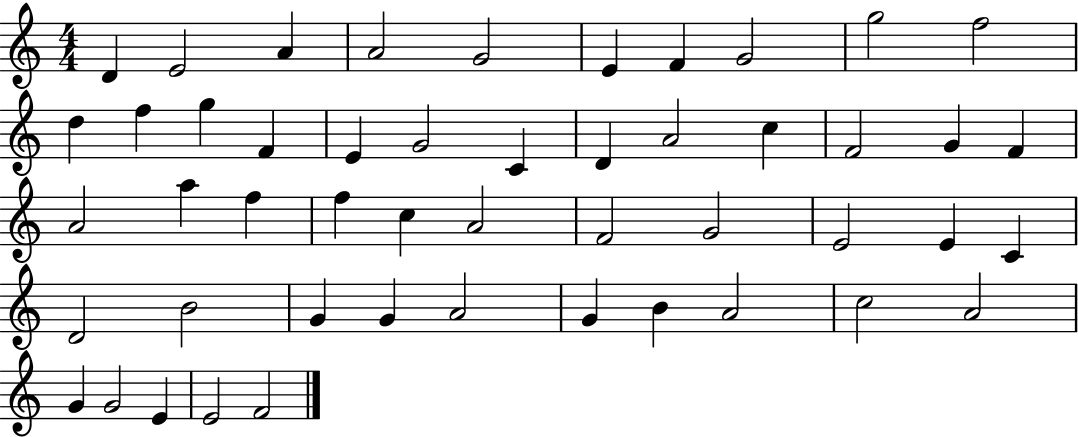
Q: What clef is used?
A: treble